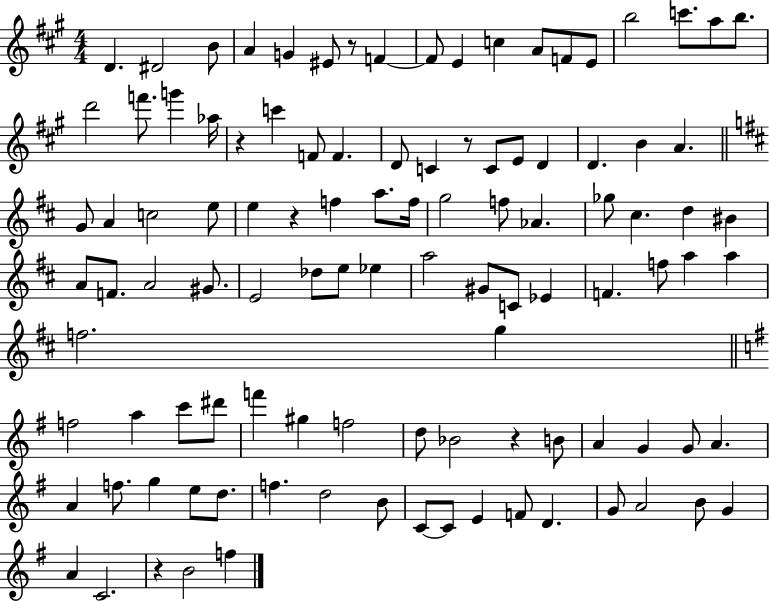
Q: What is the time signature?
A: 4/4